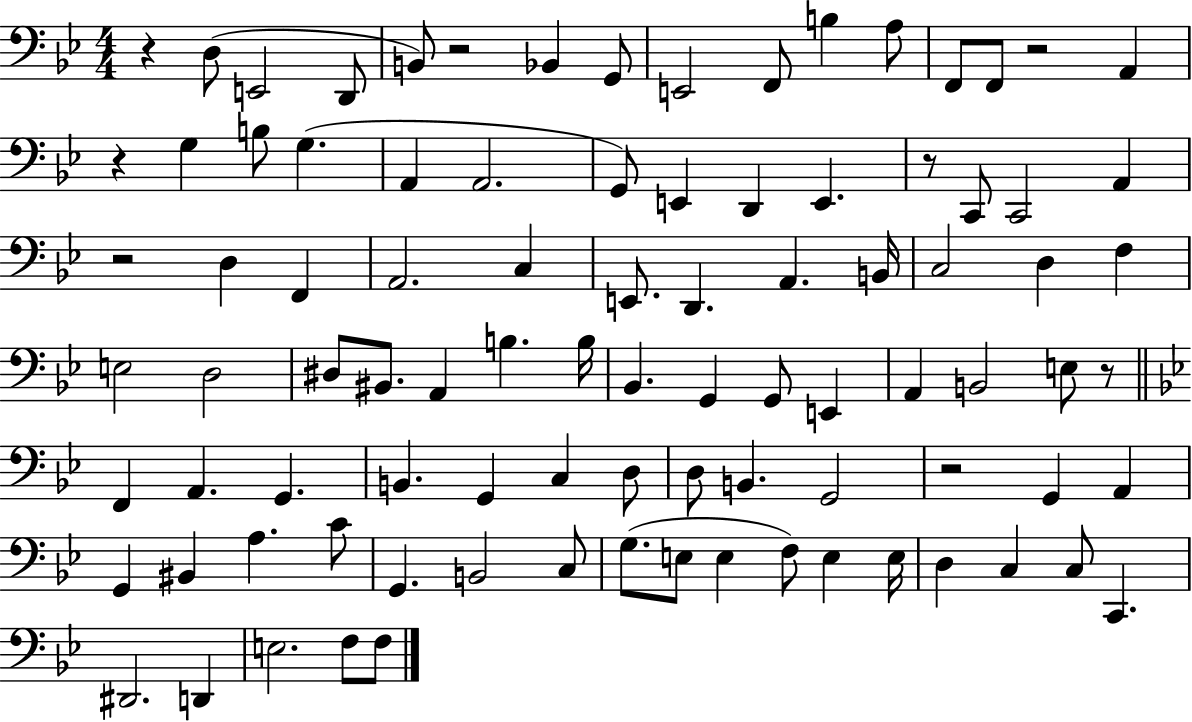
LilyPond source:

{
  \clef bass
  \numericTimeSignature
  \time 4/4
  \key bes \major
  r4 d8( e,2 d,8 | b,8) r2 bes,4 g,8 | e,2 f,8 b4 a8 | f,8 f,8 r2 a,4 | \break r4 g4 b8 g4.( | a,4 a,2. | g,8) e,4 d,4 e,4. | r8 c,8 c,2 a,4 | \break r2 d4 f,4 | a,2. c4 | e,8. d,4. a,4. b,16 | c2 d4 f4 | \break e2 d2 | dis8 bis,8. a,4 b4. b16 | bes,4. g,4 g,8 e,4 | a,4 b,2 e8 r8 | \break \bar "||" \break \key bes \major f,4 a,4. g,4. | b,4. g,4 c4 d8 | d8 b,4. g,2 | r2 g,4 a,4 | \break g,4 bis,4 a4. c'8 | g,4. b,2 c8 | g8.( e8 e4 f8) e4 e16 | d4 c4 c8 c,4. | \break dis,2. d,4 | e2. f8 f8 | \bar "|."
}